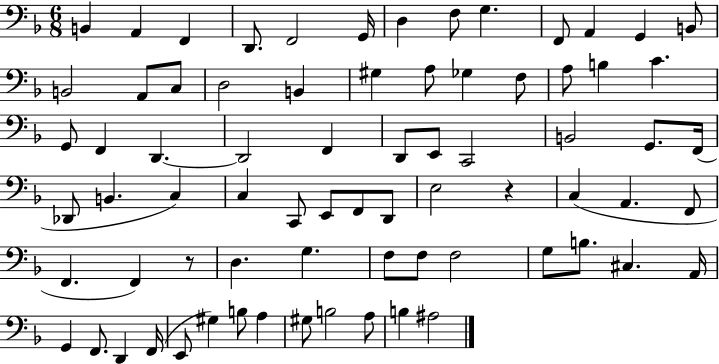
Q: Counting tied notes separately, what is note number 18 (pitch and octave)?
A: B2